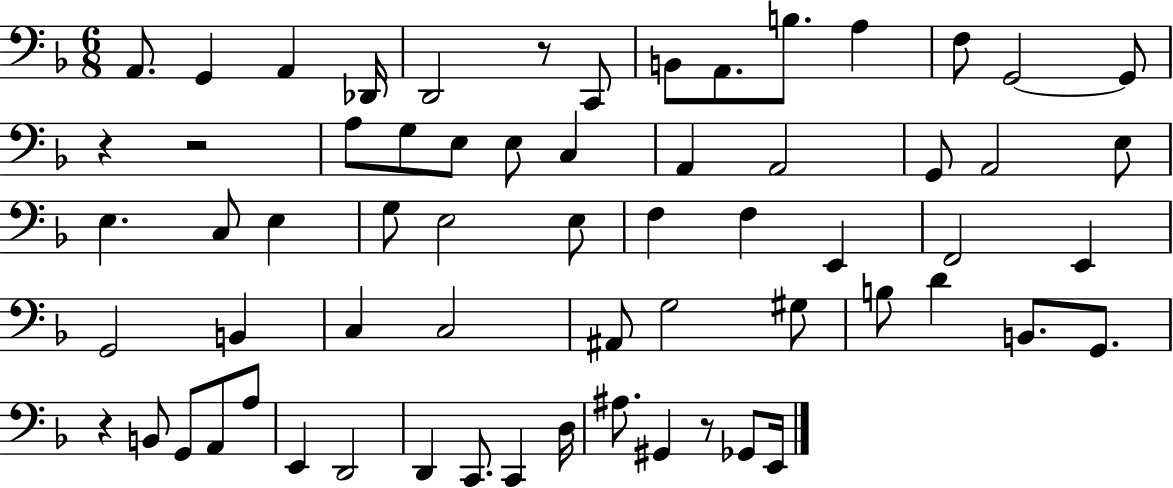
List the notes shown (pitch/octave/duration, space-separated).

A2/e. G2/q A2/q Db2/s D2/h R/e C2/e B2/e A2/e. B3/e. A3/q F3/e G2/h G2/e R/q R/h A3/e G3/e E3/e E3/e C3/q A2/q A2/h G2/e A2/h E3/e E3/q. C3/e E3/q G3/e E3/h E3/e F3/q F3/q E2/q F2/h E2/q G2/h B2/q C3/q C3/h A#2/e G3/h G#3/e B3/e D4/q B2/e. G2/e. R/q B2/e G2/e A2/e A3/e E2/q D2/h D2/q C2/e. C2/q D3/s A#3/e. G#2/q R/e Gb2/e E2/s